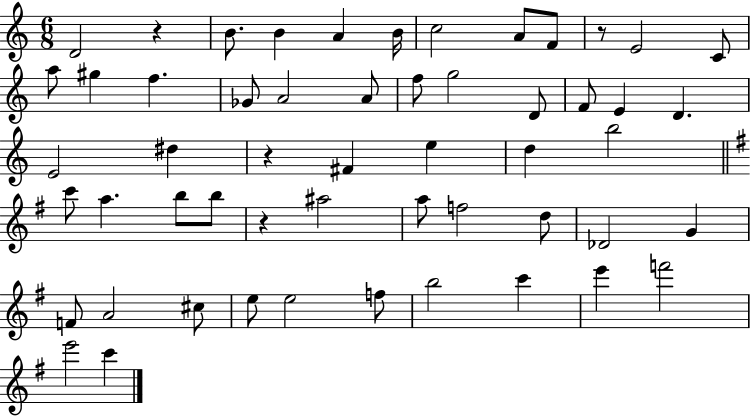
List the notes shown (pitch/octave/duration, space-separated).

D4/h R/q B4/e. B4/q A4/q B4/s C5/h A4/e F4/e R/e E4/h C4/e A5/e G#5/q F5/q. Gb4/e A4/h A4/e F5/e G5/h D4/e F4/e E4/q D4/q. E4/h D#5/q R/q F#4/q E5/q D5/q B5/h C6/e A5/q. B5/e B5/e R/q A#5/h A5/e F5/h D5/e Db4/h G4/q F4/e A4/h C#5/e E5/e E5/h F5/e B5/h C6/q E6/q F6/h E6/h C6/q